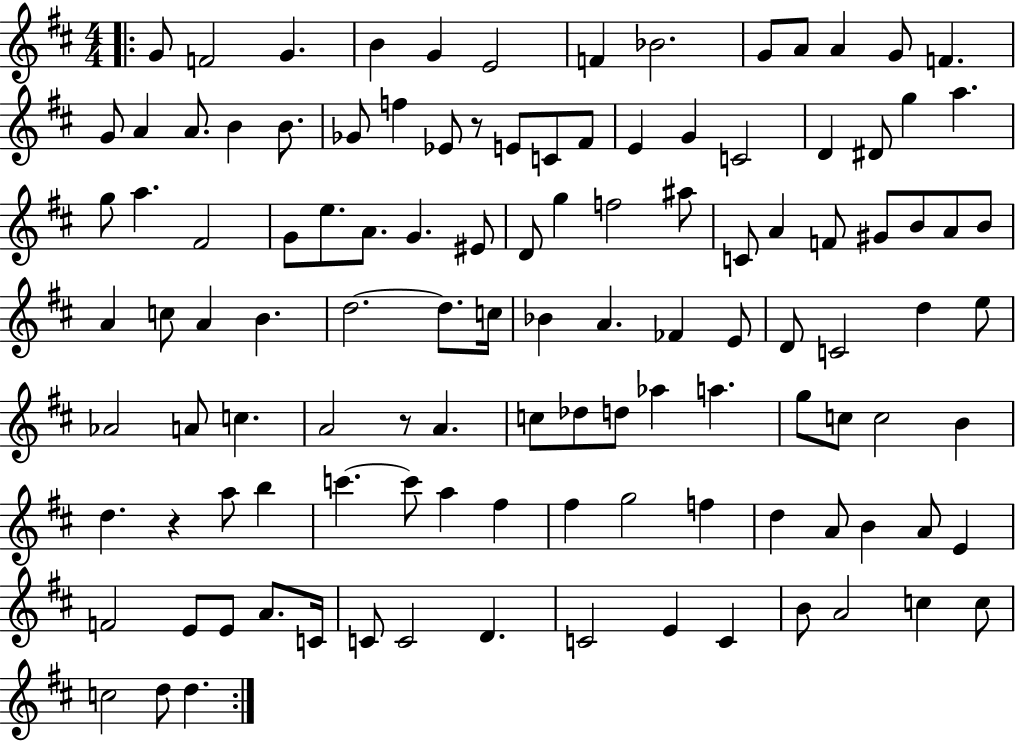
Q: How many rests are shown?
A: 3